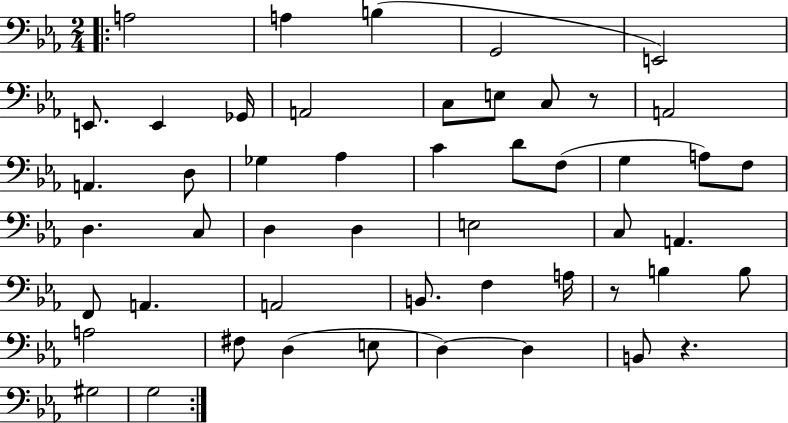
A3/h A3/q B3/q G2/h E2/h E2/e. E2/q Gb2/s A2/h C3/e E3/e C3/e R/e A2/h A2/q. D3/e Gb3/q Ab3/q C4/q D4/e F3/e G3/q A3/e F3/e D3/q. C3/e D3/q D3/q E3/h C3/e A2/q. F2/e A2/q. A2/h B2/e. F3/q A3/s R/e B3/q B3/e A3/h F#3/e D3/q E3/e D3/q D3/q B2/e R/q. G#3/h G3/h